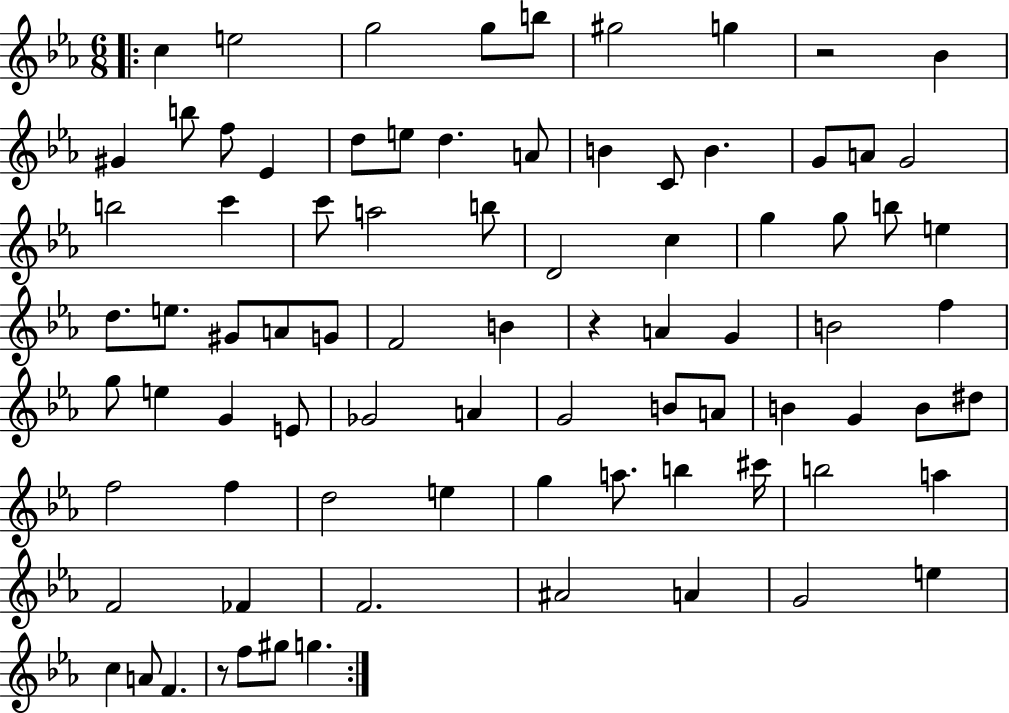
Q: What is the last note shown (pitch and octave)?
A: G5